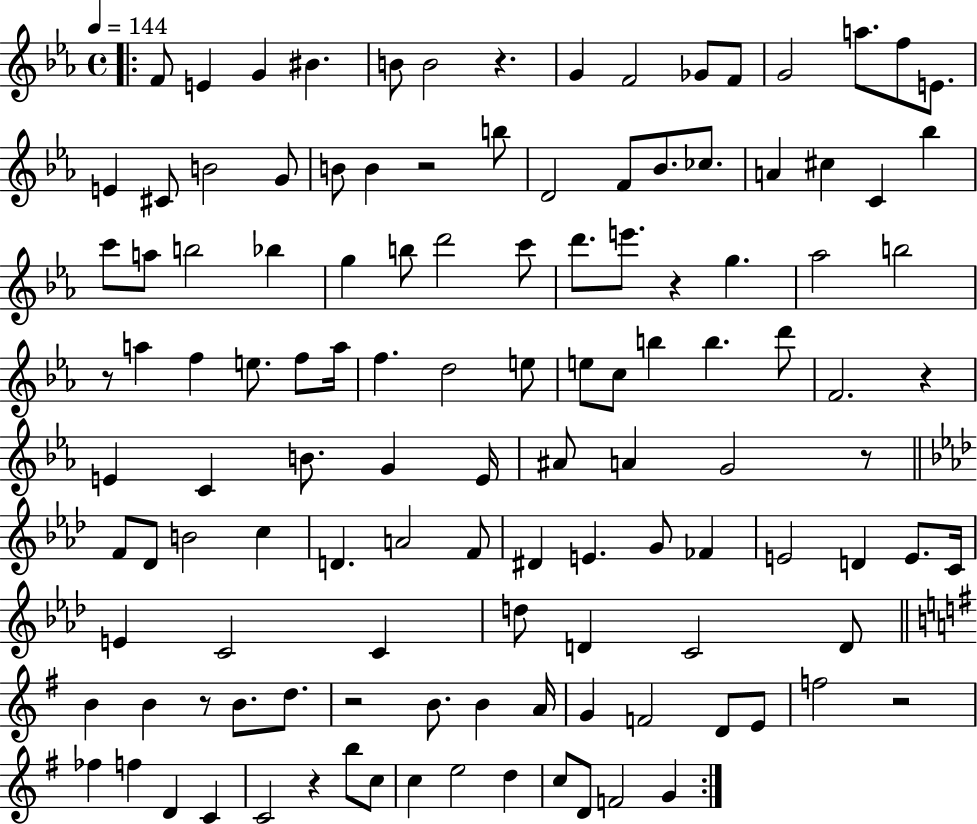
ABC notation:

X:1
T:
M:C
L:1/8
Q:1/4=144
K:Eb
|: F =E2 G2 ^B3 | =B =B4 z3 | G2 F4 _G F | G4 =a3/2 f =E3/2 |
=E2 ^C =B4 G | =B =B2 z4 =b | D4 F B3/2 _c3/2 | =A2 ^c2 =C2 b2 |
c' =a =b4 _b2 | g2 =b d'4 c' | d'3/2 =e'3/2 z2 g3 | a4 =b4 |
z =a2 f2 =e3/2 f =a/2 | f3 d4 =e | =e c =b2 =b3 d' | F6 z2 |
=E2 C2 =B3/2 G2 =E/2 | ^A =A2 G4 z ||
K:Fm
F D =B4 c2 | =D3 =A4 F | ^D2 =E3 G _F2 | =E4 =D2 =E3/2 C/2 |
=E2 C4 C2 | =d =D2 C4 =D ||
K:Em
B2 B2 z B3/2 d3/2 | z4 B3/2 B2 A/2 | G2 =F4 D E | =f4 z4 |
_f2 =f2 D2 C2 | C4 z2 b c | c2 e4 d2 | c D =F4 G2 :|